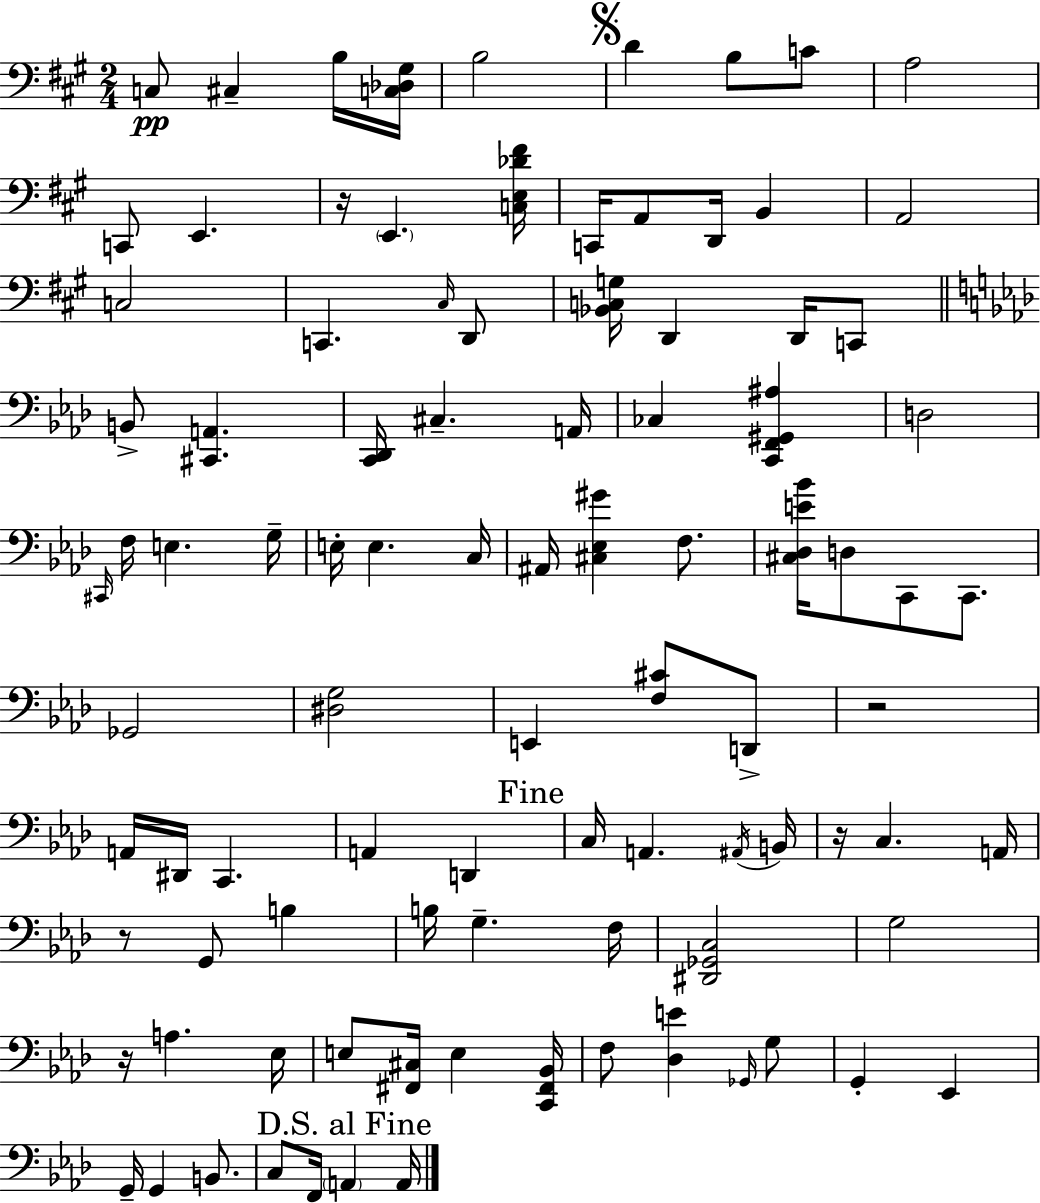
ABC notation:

X:1
T:
M:2/4
L:1/8
K:A clef=bass
!pp!=C, !tenuto!^C,2 B,/2 [=C,_D,G,]/2 | B,4 !segno!| D2 B, =C | A,4 |
=C,, E,,3 | z/2 E,,3 [=C,E,_DF]/2 | =C,,/2 A,, D,,/2 B,,2 | A,,4 |
=C,4 | =C,,3 {^C,/2} D,, | [_B,,=C,=G,]/2 D,,2 D,,/2 =C,, ||
K:Ab clef=bass
!accent!=B,, [^C,,=A,,]3 | [C,,D,,]/2 !tenuto!^C,3 =A,,/2 | _C,2 [=C,,F,,^G,,^A,]2 | =D,4 |
{^C,,/2} F,/2 =E,3 !tenuto!G,/2 | .=E,/2 =E,3 C,/2 | ^A,,/2 [^C,E,^G]2 F,3/2 | [^C,D,=EB]/2 =D, =C,, =C,,3/2 |
_G,,4 | [^D,G,]4 | =E,,2 [F,^C] !accent!=D,, | z4 |
=A,,/2 ^D,,/2 C,,3 | =A,,2 =D,,2 "^Fine"| C,/2 =A,,3 {/^A,,/2} =B,,/2 | z/2 C,3 =A,,/2 |
z G,, =B,2 | =B,/2 !tenuto!G,3 F,/2 | [^D,,_G,,C,]4 | G,4 |
z/2 =A,3 E,/2 | =E, [^F,,^C,]/2 =E,2 [=C,,^F,,B,,]/2 | F, [D,=E]2 {_G,,/2} =G, | .G,,2 E,,2 |
!tenuto!G,,/2 G,,2 =B,,3/2 | C, F,,/2 =A,,2 =A,,/2 "^D.S. al Fine"|]